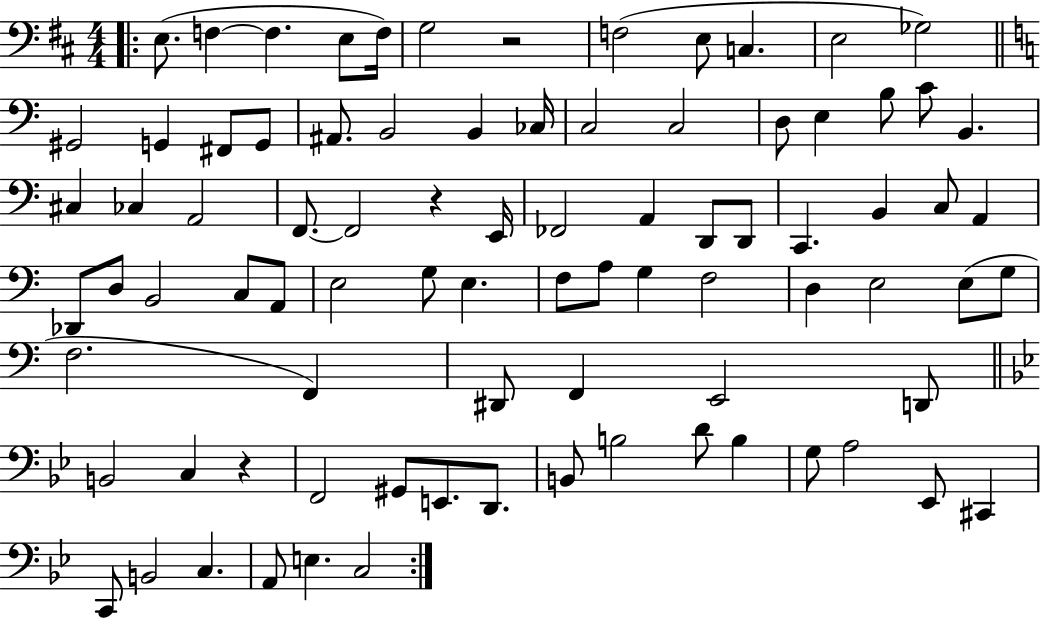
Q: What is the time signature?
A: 4/4